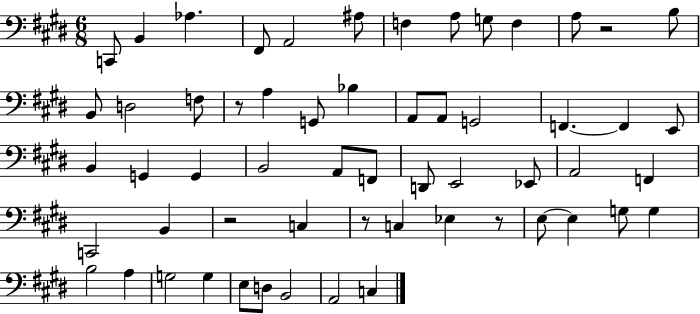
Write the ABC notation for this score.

X:1
T:
M:6/8
L:1/8
K:E clef=bass
=C,, B,,2 _A,3 | F,, A,,4 ^A, | =F,2 A, =G, =F,2 | A, z4 B, |
B,, =D,4 =F, | z A,2 =G,, _B,2 | A,, A,, =G,,4 | =F,,3- =F,,2 E,, |
B,,2 =G,,2 =G,,2 | B,,4 A,, =F,, | =D,, E,,4 _E,, | A,,4 =F,,2 |
=C,,4 B,,2 | z4 =C,2 | z =C,2 _E,2 z | E,- E,2 =G, =G,2 |
B,4 A,2 | =G,4 =G,2 | E, =D, B,,4 | A,,4 =C,2 |]